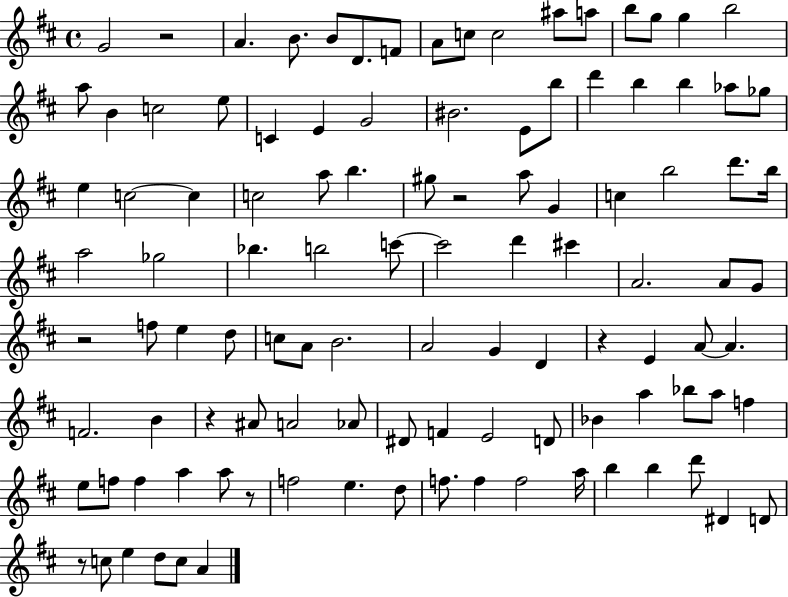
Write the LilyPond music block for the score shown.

{
  \clef treble
  \time 4/4
  \defaultTimeSignature
  \key d \major
  g'2 r2 | a'4. b'8. b'8 d'8. f'8 | a'8 c''8 c''2 ais''8 a''8 | b''8 g''8 g''4 b''2 | \break a''8 b'4 c''2 e''8 | c'4 e'4 g'2 | bis'2. e'8 b''8 | d'''4 b''4 b''4 aes''8 ges''8 | \break e''4 c''2~ c''4 | c''2 a''8 b''4. | gis''8 r2 a''8 g'4 | c''4 b''2 d'''8. b''16 | \break a''2 ges''2 | bes''4. b''2 c'''8~ | c'''2 d'''4 cis'''4 | a'2. a'8 g'8 | \break r2 f''8 e''4 d''8 | c''8 a'8 b'2. | a'2 g'4 d'4 | r4 e'4 a'8~ a'4. | \break f'2. b'4 | r4 ais'8 a'2 aes'8 | dis'8 f'4 e'2 d'8 | bes'4 a''4 bes''8 a''8 f''4 | \break e''8 f''8 f''4 a''4 a''8 r8 | f''2 e''4. d''8 | f''8. f''4 f''2 a''16 | b''4 b''4 d'''8 dis'4 d'8 | \break r8 c''8 e''4 d''8 c''8 a'4 | \bar "|."
}